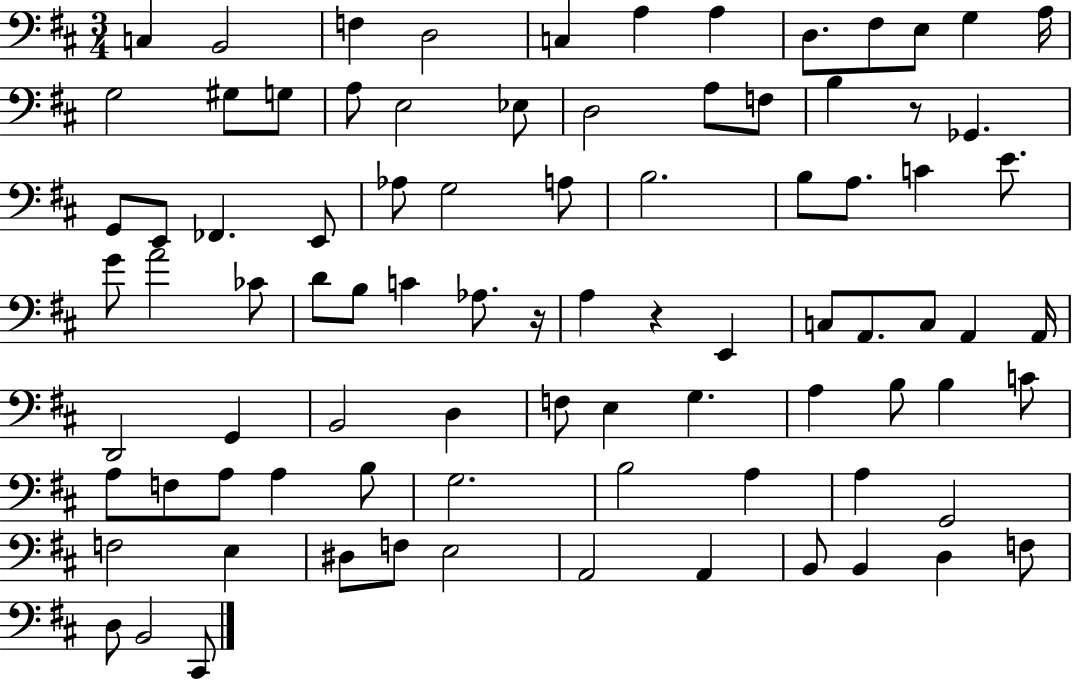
C3/q B2/h F3/q D3/h C3/q A3/q A3/q D3/e. F#3/e E3/e G3/q A3/s G3/h G#3/e G3/e A3/e E3/h Eb3/e D3/h A3/e F3/e B3/q R/e Gb2/q. G2/e E2/e Fb2/q. E2/e Ab3/e G3/h A3/e B3/h. B3/e A3/e. C4/q E4/e. G4/e A4/h Cb4/e D4/e B3/e C4/q Ab3/e. R/s A3/q R/q E2/q C3/e A2/e. C3/e A2/q A2/s D2/h G2/q B2/h D3/q F3/e E3/q G3/q. A3/q B3/e B3/q C4/e A3/e F3/e A3/e A3/q B3/e G3/h. B3/h A3/q A3/q G2/h F3/h E3/q D#3/e F3/e E3/h A2/h A2/q B2/e B2/q D3/q F3/e D3/e B2/h C#2/e